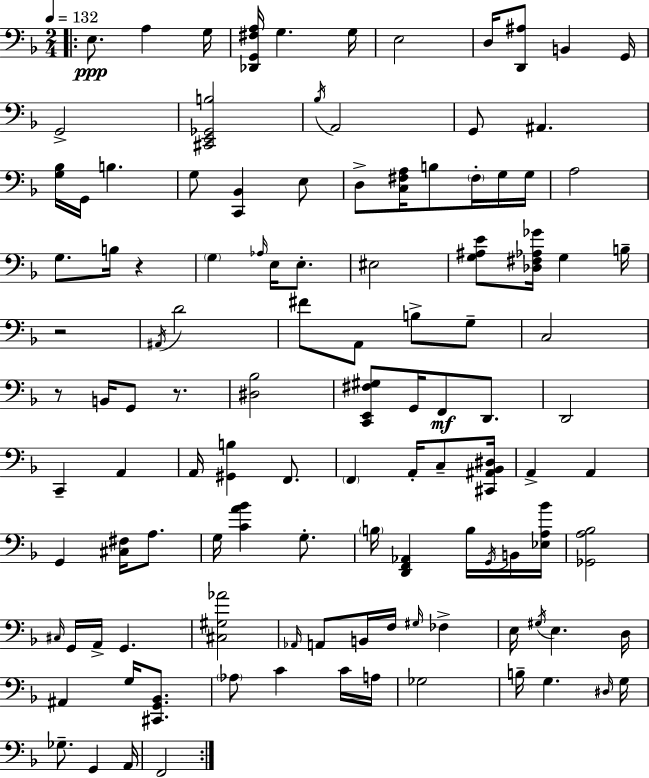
{
  \clef bass
  \numericTimeSignature
  \time 2/4
  \key d \minor
  \tempo 4 = 132
  \repeat volta 2 { \bar ".|:" e8.\ppp a4 g16 | <des, g, fis a>16 g4. g16 | e2 | d16 <d, ais>8 b,4 g,16 | \break g,2-> | <cis, e, ges, b>2 | \acciaccatura { bes16 } a,2 | g,8 ais,4. | \break <g bes>16 g,16 b4. | g8 <c, bes,>4 e8 | d8-> <c fis a>16 b8 \parenthesize fis16-. g16 g16 | a2 | \break g8. b16 r4 | \parenthesize g4 \grace { aes16 } e16 e8.-. | eis2 | <g ais e'>8 <des fis aes ges'>16 g4 b16-- | \break r2 | \acciaccatura { ais,16 } d'2 | fis'8 a,8 b8-> g8-- | c2 | \break r8 b,16 g,8 r8. | <dis bes>2 | <c, e, fis gis>8 g,16 f,8\mf d,8. | d,2 | \break c,4-- a,4 | a,16 <gis, b>4 f,8. | \parenthesize f,4 a,16-. c8-- <cis, ais, bes, dis>16 | a,4-> a,4 | \break g,4 <cis fis>16 a8. | g16 <c' a' bes'>4 g8.-. | \parenthesize b16 <d, f, aes,>4 b16 \acciaccatura { g,16 } b,16 <ees a bes'>16 | <ges, a bes>2 | \break \grace { cis16 } g,16 a,16-> g,4. | <cis gis aes'>2 | \grace { aes,16 } a,8 b,16 f16 \grace { gis16 } fes4-> | e16 \acciaccatura { gis16 } e4. d16 | \break ais,4 g16 <cis, g, bes,>8. | \parenthesize aes8 c'4 c'16 a16 | ges2 | b16-- g4. \grace { dis16 } g16 | \break ges8.-- g,4 a,16 | f,2 | }
}